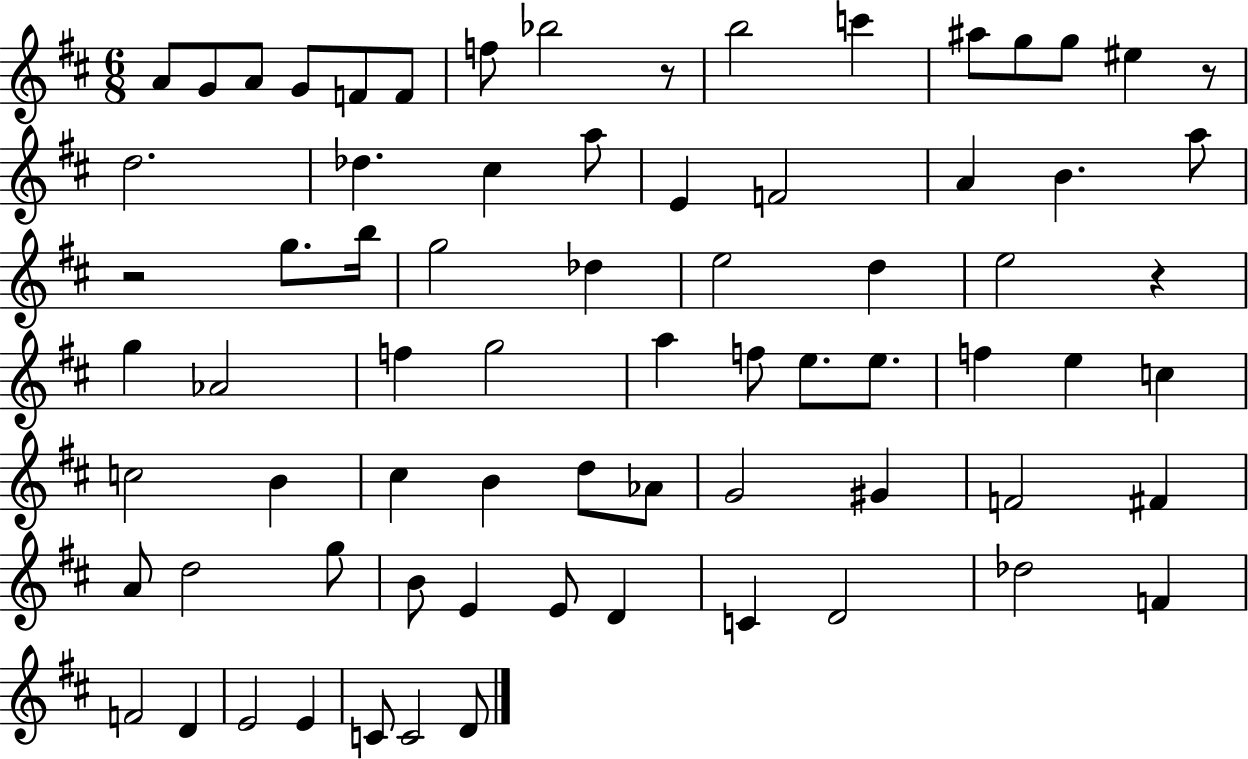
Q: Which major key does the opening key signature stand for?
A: D major